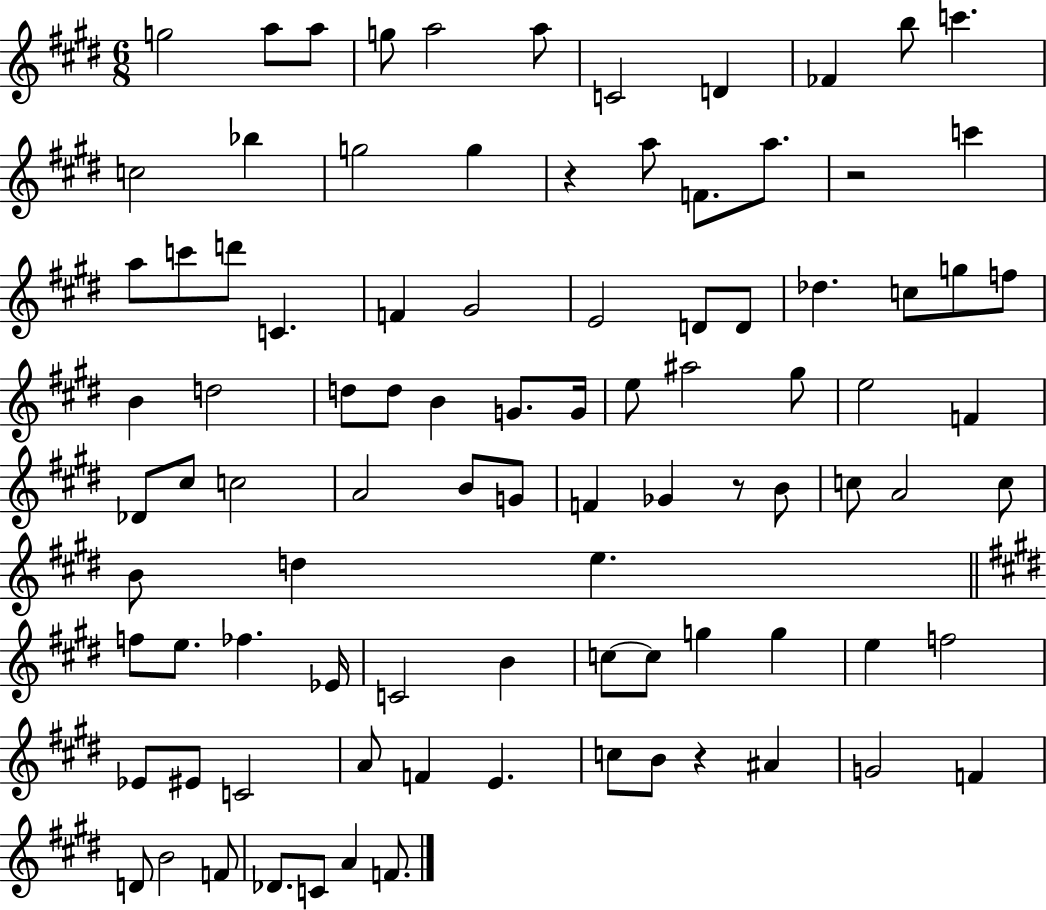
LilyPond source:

{
  \clef treble
  \numericTimeSignature
  \time 6/8
  \key e \major
  g''2 a''8 a''8 | g''8 a''2 a''8 | c'2 d'4 | fes'4 b''8 c'''4. | \break c''2 bes''4 | g''2 g''4 | r4 a''8 f'8. a''8. | r2 c'''4 | \break a''8 c'''8 d'''8 c'4. | f'4 gis'2 | e'2 d'8 d'8 | des''4. c''8 g''8 f''8 | \break b'4 d''2 | d''8 d''8 b'4 g'8. g'16 | e''8 ais''2 gis''8 | e''2 f'4 | \break des'8 cis''8 c''2 | a'2 b'8 g'8 | f'4 ges'4 r8 b'8 | c''8 a'2 c''8 | \break b'8 d''4 e''4. | \bar "||" \break \key e \major f''8 e''8. fes''4. ees'16 | c'2 b'4 | c''8~ c''8 g''4 g''4 | e''4 f''2 | \break ees'8 eis'8 c'2 | a'8 f'4 e'4. | c''8 b'8 r4 ais'4 | g'2 f'4 | \break d'8 b'2 f'8 | des'8. c'8 a'4 f'8. | \bar "|."
}